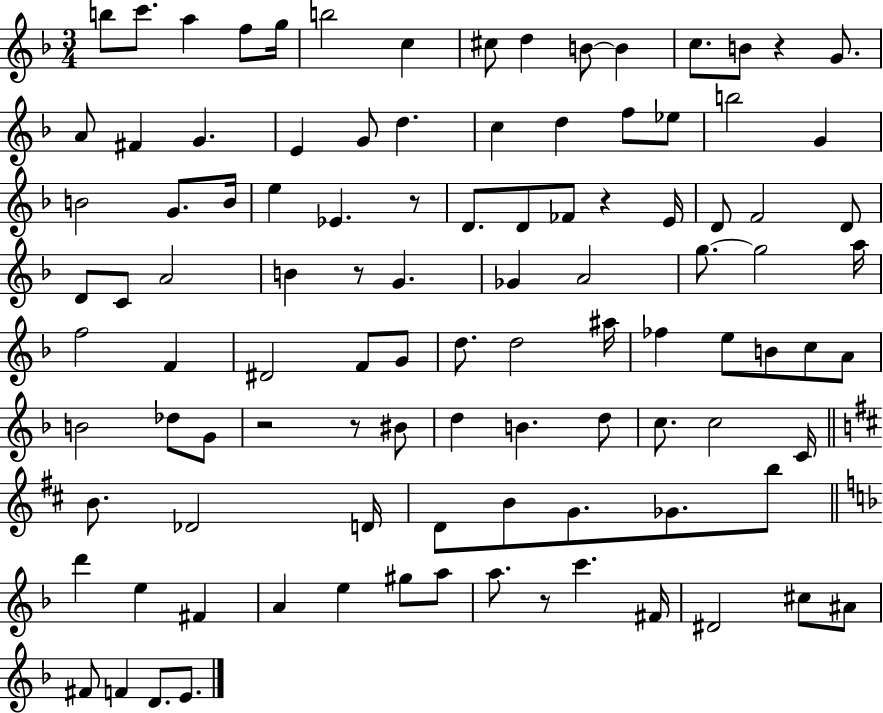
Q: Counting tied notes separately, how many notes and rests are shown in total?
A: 103